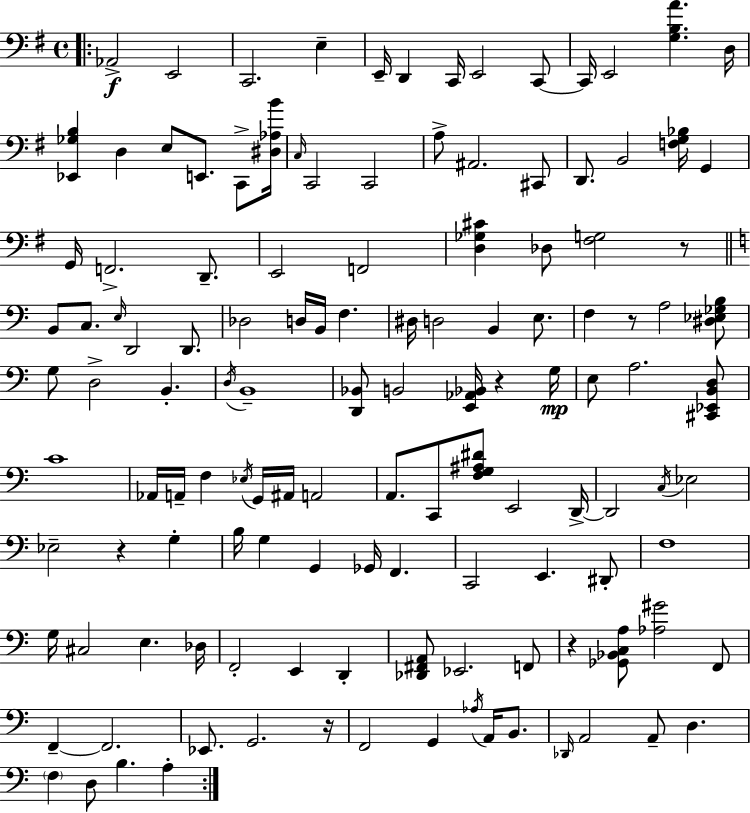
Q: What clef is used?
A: bass